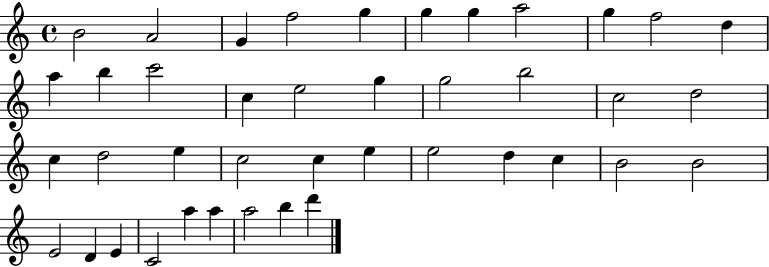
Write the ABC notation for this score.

X:1
T:
M:C
L:1/8
K:C
B4 A4 | G2 f4 g2 | g2 g2 a4 | g2 f4 d2 |
a2 b2 c'4 | c2 e4 g2 | g4 b4 | c4 d4 |
c2 d4 e2 | c4 c2 e2 | e4 d2 c2 | B4 B4 |
E4 D2 E2 | C4 a2 a2 | a4 b2 d'2 |]